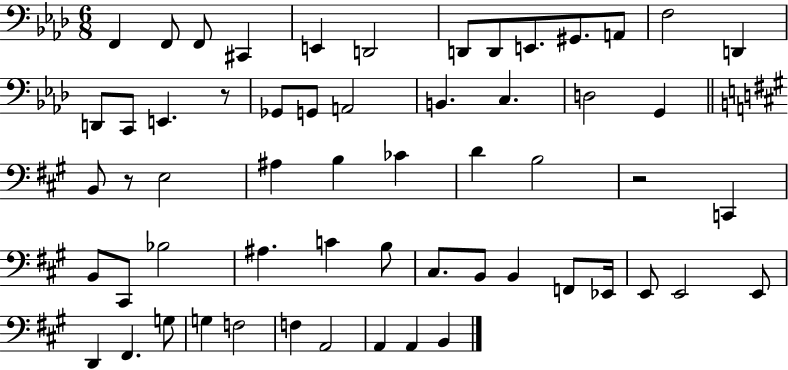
{
  \clef bass
  \numericTimeSignature
  \time 6/8
  \key aes \major
  f,4 f,8 f,8 cis,4 | e,4 d,2 | d,8 d,8 e,8. gis,8. a,8 | f2 d,4 | \break d,8 c,8 e,4. r8 | ges,8 g,8 a,2 | b,4. c4. | d2 g,4 | \break \bar "||" \break \key a \major b,8 r8 e2 | ais4 b4 ces'4 | d'4 b2 | r2 c,4 | \break b,8 cis,8 bes2 | ais4. c'4 b8 | cis8. b,8 b,4 f,8 ees,16 | e,8 e,2 e,8 | \break d,4 fis,4. g8 | g4 f2 | f4 a,2 | a,4 a,4 b,4 | \break \bar "|."
}